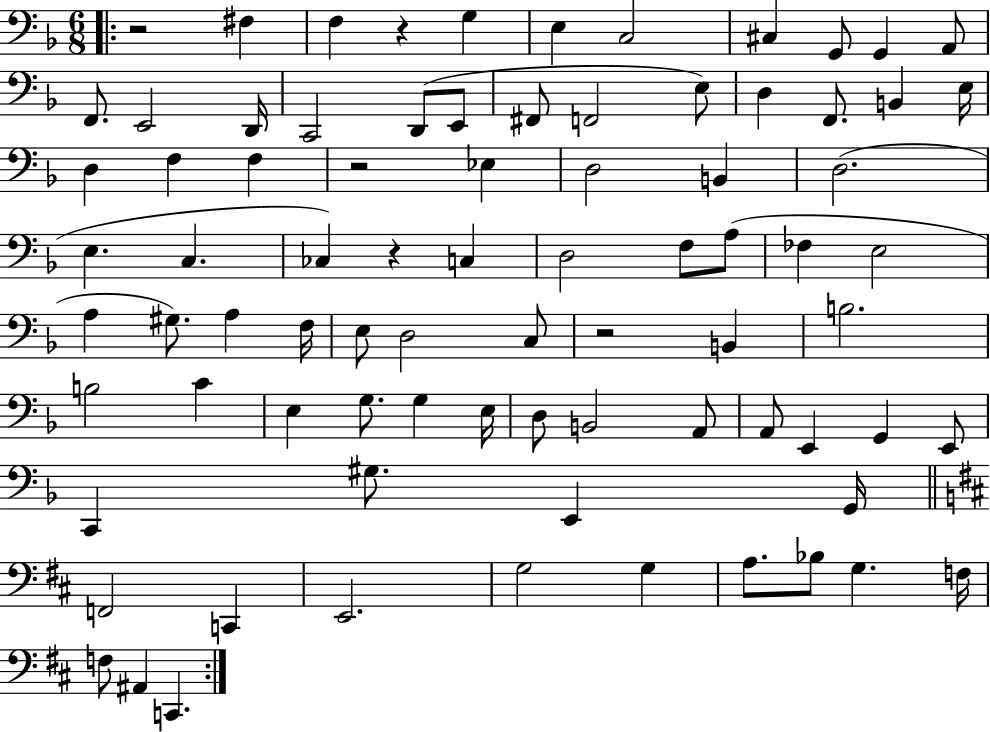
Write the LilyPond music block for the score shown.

{
  \clef bass
  \numericTimeSignature
  \time 6/8
  \key f \major
  \repeat volta 2 { \bar ".|:" r2 fis4 | f4 r4 g4 | e4 c2 | cis4 g,8 g,4 a,8 | \break f,8. e,2 d,16 | c,2 d,8( e,8 | fis,8 f,2 e8) | d4 f,8. b,4 e16 | \break d4 f4 f4 | r2 ees4 | d2 b,4 | d2.( | \break e4. c4. | ces4) r4 c4 | d2 f8 a8( | fes4 e2 | \break a4 gis8.) a4 f16 | e8 d2 c8 | r2 b,4 | b2. | \break b2 c'4 | e4 g8. g4 e16 | d8 b,2 a,8 | a,8 e,4 g,4 e,8 | \break c,4 gis8. e,4 g,16 | \bar "||" \break \key d \major f,2 c,4 | e,2. | g2 g4 | a8. bes8 g4. f16 | \break f8 ais,4 c,4. | }
}